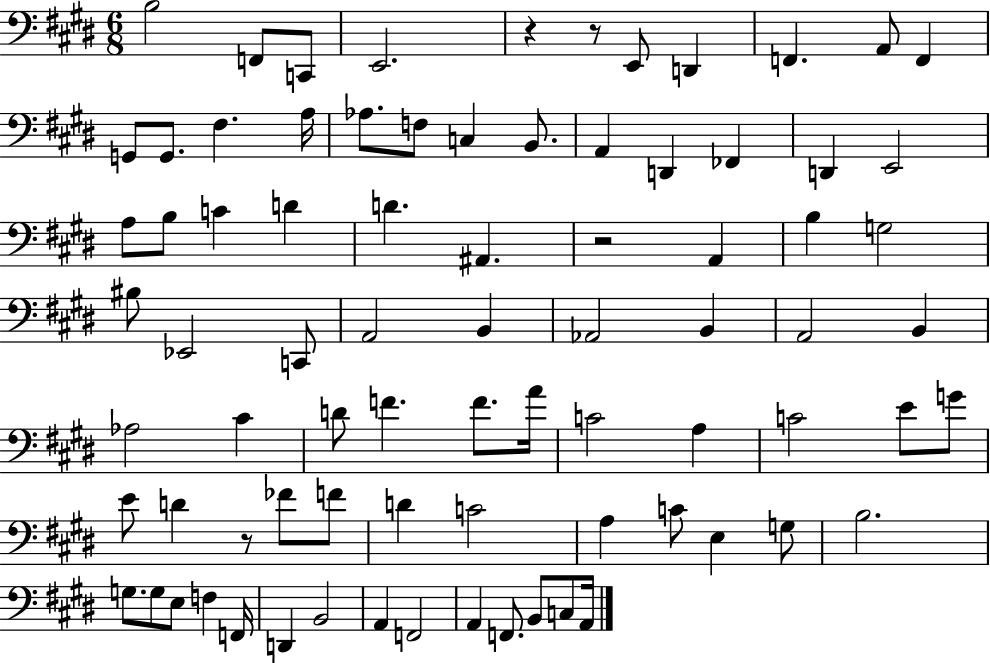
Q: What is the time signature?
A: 6/8